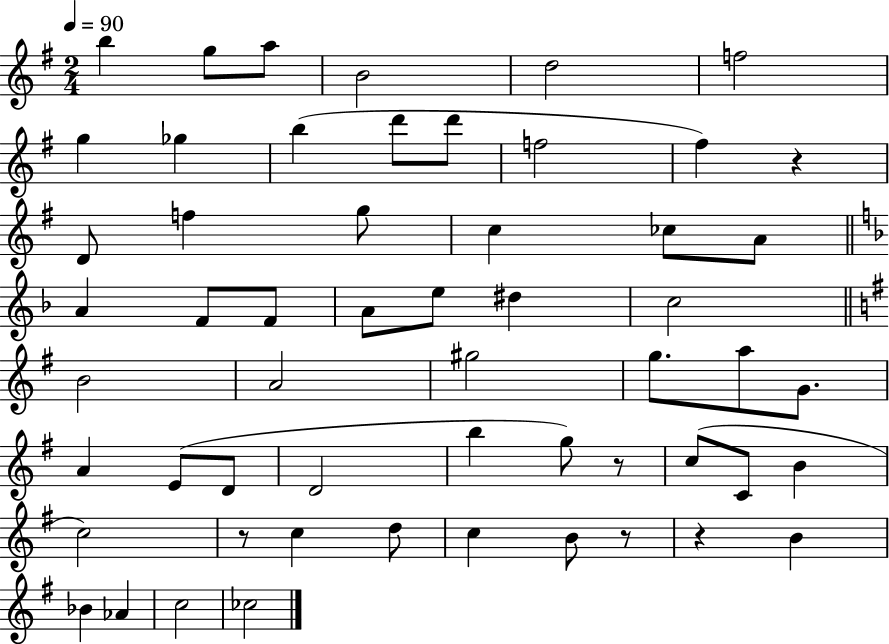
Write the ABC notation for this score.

X:1
T:
M:2/4
L:1/8
Q:1/4=90
K:G
b2 g a | B4 | d4 | =f4 |
g2 _g2 | (b2 d' d' | =f4 | f2) z2 |
D =f2 g | c2 _c A ||
K:F
A2 F F | A e ^d2 | c4 ||
K:G
B4 | A4 | ^g4 | g3/2 a G3/2 |
A2 (E D | D4 | b2 g) z | (c C B2 |
c4) | z c2 d | c2 B z | z2 B2 |
_B2 _A2 | c4 | _c4 |]